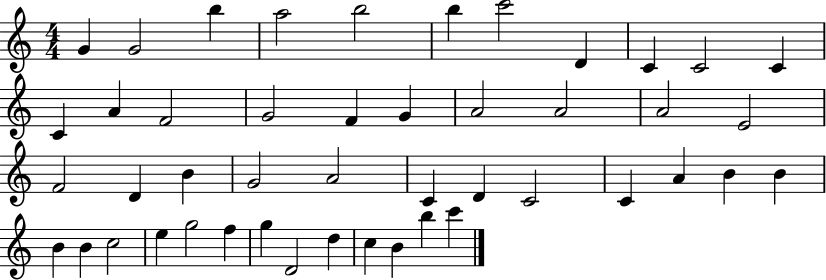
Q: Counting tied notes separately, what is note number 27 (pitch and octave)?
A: C4